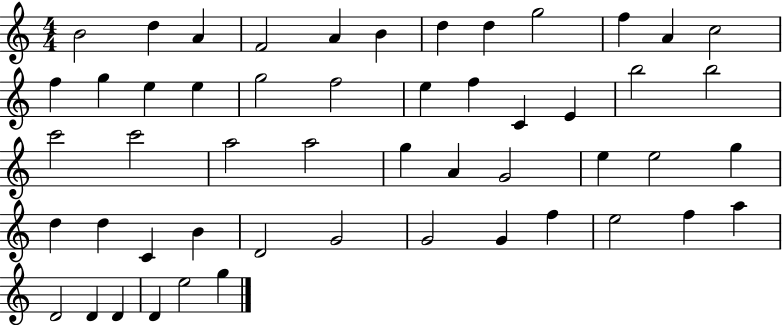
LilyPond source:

{
  \clef treble
  \numericTimeSignature
  \time 4/4
  \key c \major
  b'2 d''4 a'4 | f'2 a'4 b'4 | d''4 d''4 g''2 | f''4 a'4 c''2 | \break f''4 g''4 e''4 e''4 | g''2 f''2 | e''4 f''4 c'4 e'4 | b''2 b''2 | \break c'''2 c'''2 | a''2 a''2 | g''4 a'4 g'2 | e''4 e''2 g''4 | \break d''4 d''4 c'4 b'4 | d'2 g'2 | g'2 g'4 f''4 | e''2 f''4 a''4 | \break d'2 d'4 d'4 | d'4 e''2 g''4 | \bar "|."
}